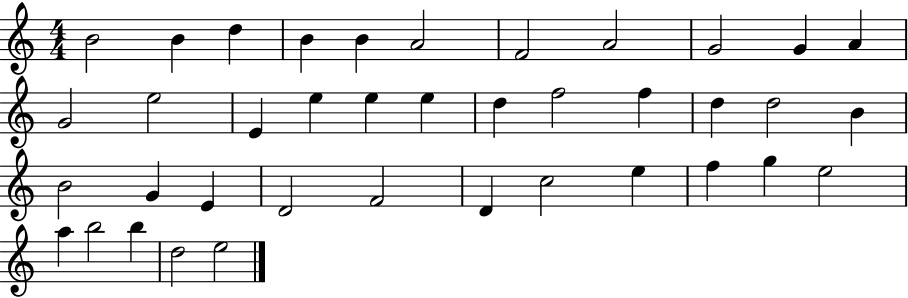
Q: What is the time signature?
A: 4/4